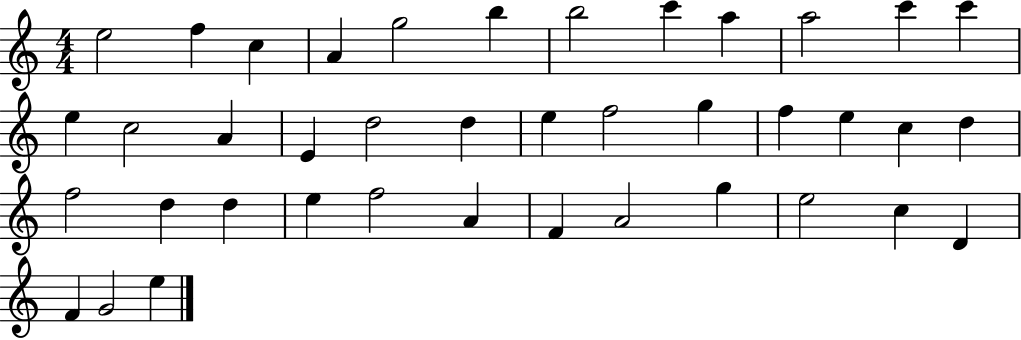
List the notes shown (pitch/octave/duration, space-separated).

E5/h F5/q C5/q A4/q G5/h B5/q B5/h C6/q A5/q A5/h C6/q C6/q E5/q C5/h A4/q E4/q D5/h D5/q E5/q F5/h G5/q F5/q E5/q C5/q D5/q F5/h D5/q D5/q E5/q F5/h A4/q F4/q A4/h G5/q E5/h C5/q D4/q F4/q G4/h E5/q